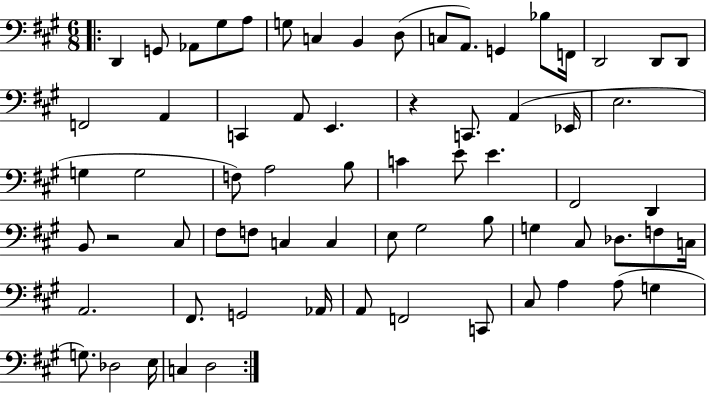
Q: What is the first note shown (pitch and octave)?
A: D2